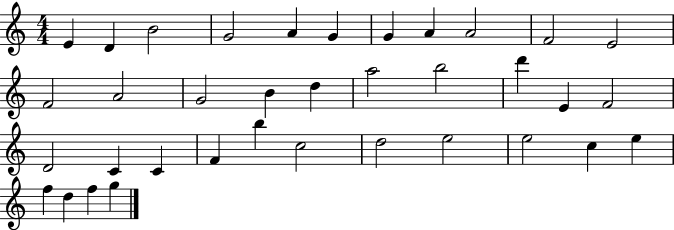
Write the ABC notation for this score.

X:1
T:
M:4/4
L:1/8
K:C
E2 D2 B4 | G4 A2 G2 | G2 A2 A4 | F4 E4 |
F4 A4 | G4 B2 d2 | a4 b4 | d'2 E2 F4 |
D4 C2 C2 | F2 b2 c4 | d4 e4 | e4 c2 e2 |
f2 d2 f2 g2 |]